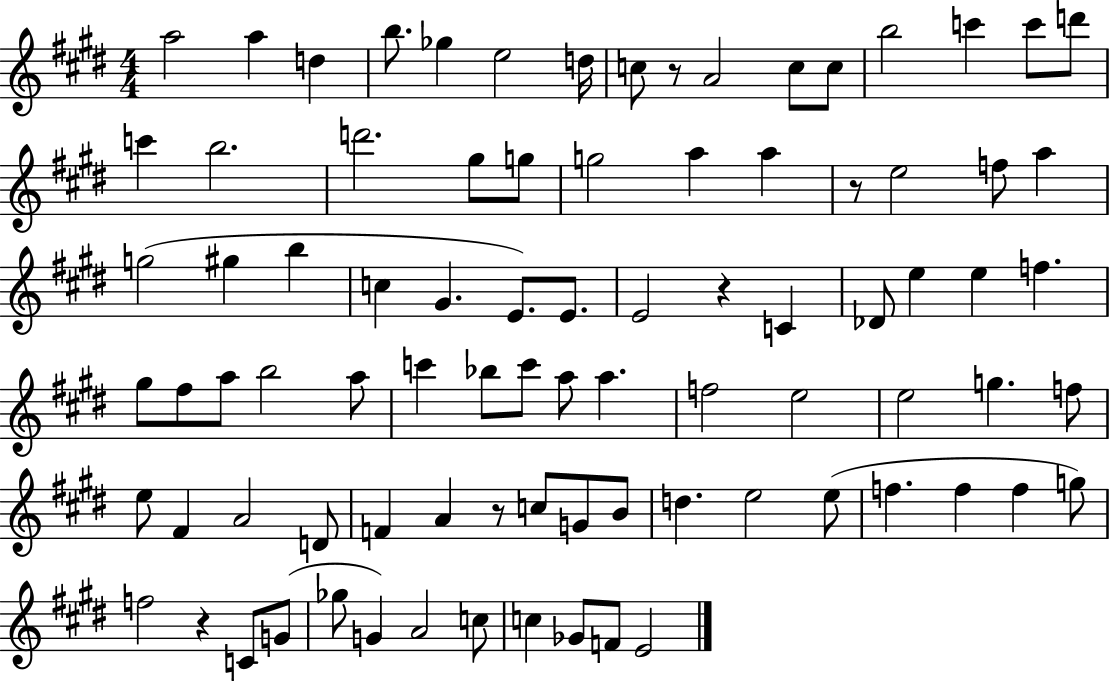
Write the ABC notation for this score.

X:1
T:
M:4/4
L:1/8
K:E
a4 a2 =d2 | b3/2 _g2 e4 =d/2 | =c z A4 =c =c | b4 =c'2 =c' =d' |
=c'2 b6 | =d'6 g =g | =g4 a2 a2 | z e4 =f a2 |
(=g4 ^g2 b2 | =c2 G3 E3/2) E3/2 | E4 z2 =C2 | _D e2 e2 =f3 |
g f a b4 a | =c'2 _b =c' a a3 | =f4 e4 | e4 =g3 =f |
e F2 A4 =D | =F2 A2 z =c =G B | =d3 e4 (e | =f3 =f2 =f2 =g) |
=f4 z2 =C (=G | _g =G2) A4 =c | =c2 _G =F E4 |]